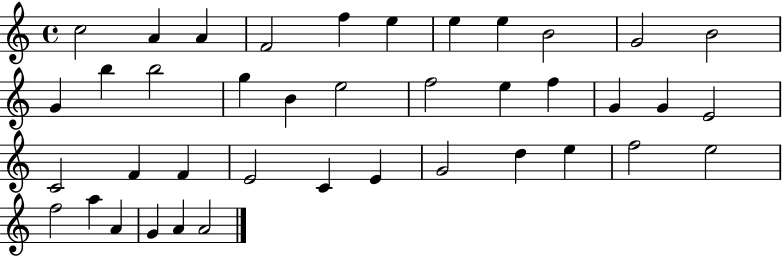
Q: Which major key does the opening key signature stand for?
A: C major